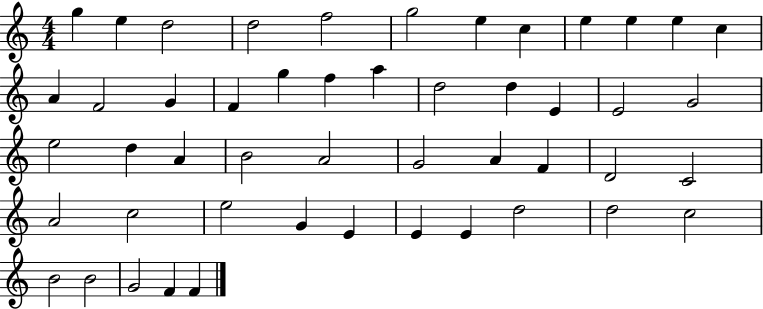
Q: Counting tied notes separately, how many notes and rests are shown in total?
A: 49